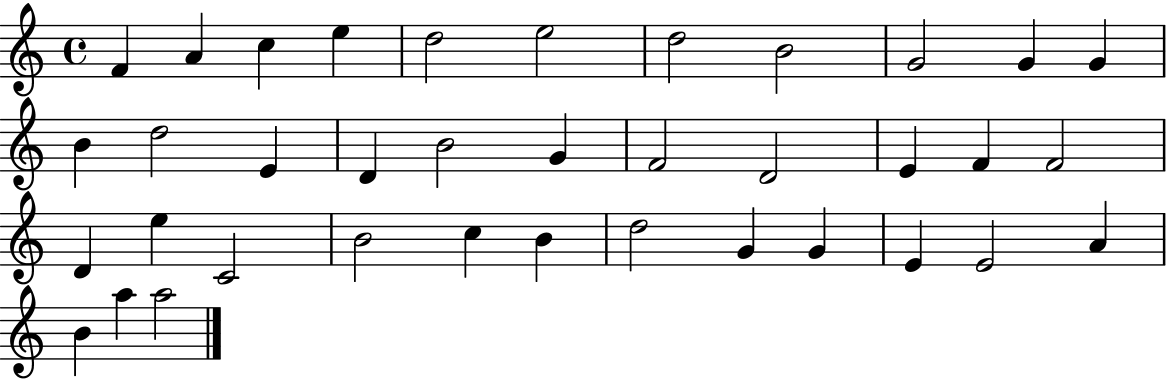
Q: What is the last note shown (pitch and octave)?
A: A5